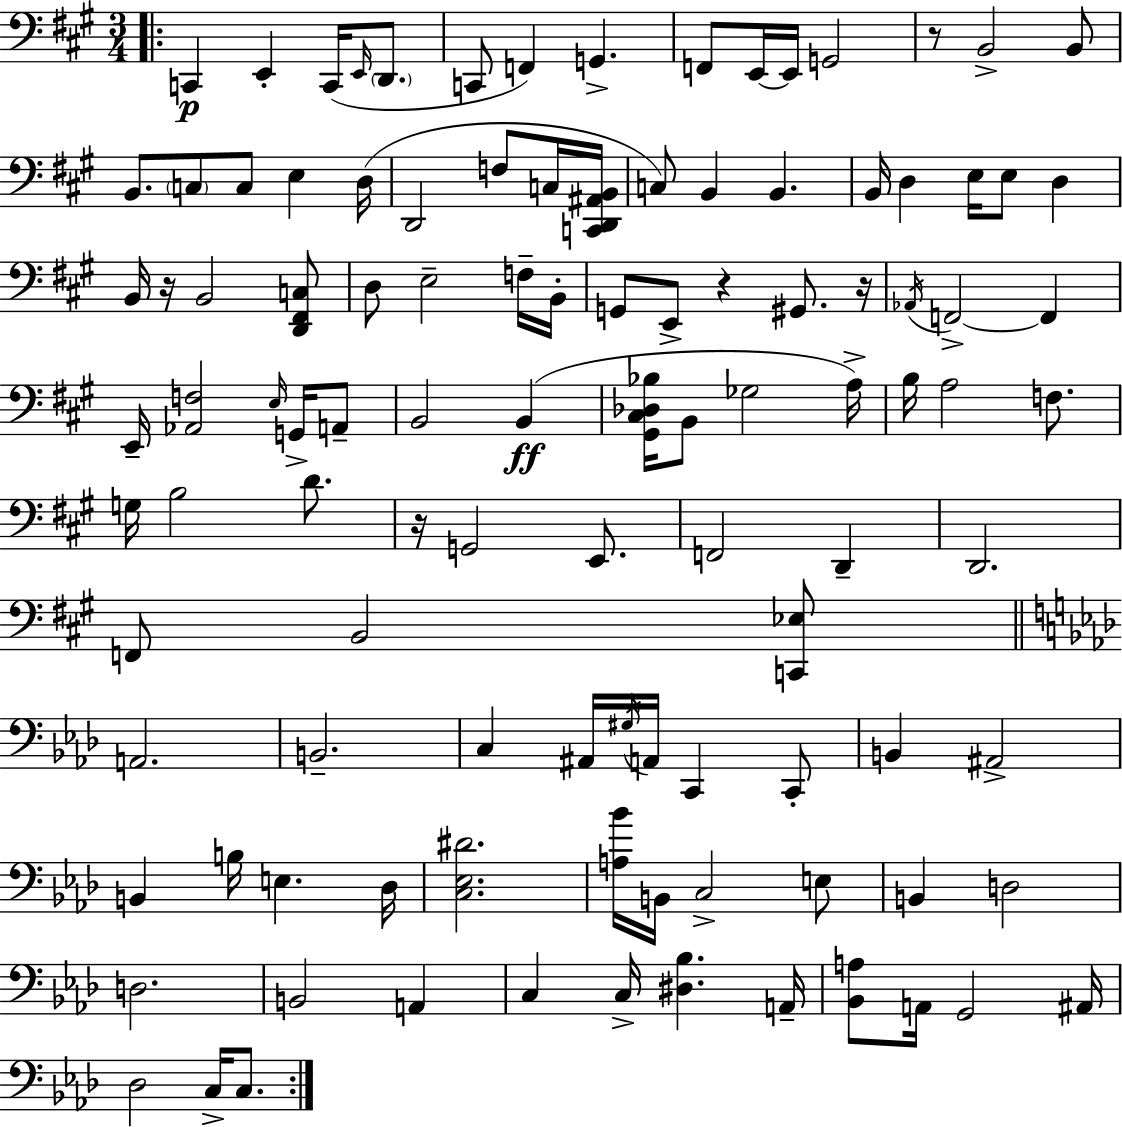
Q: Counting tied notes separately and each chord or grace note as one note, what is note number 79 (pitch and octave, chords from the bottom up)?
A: A#2